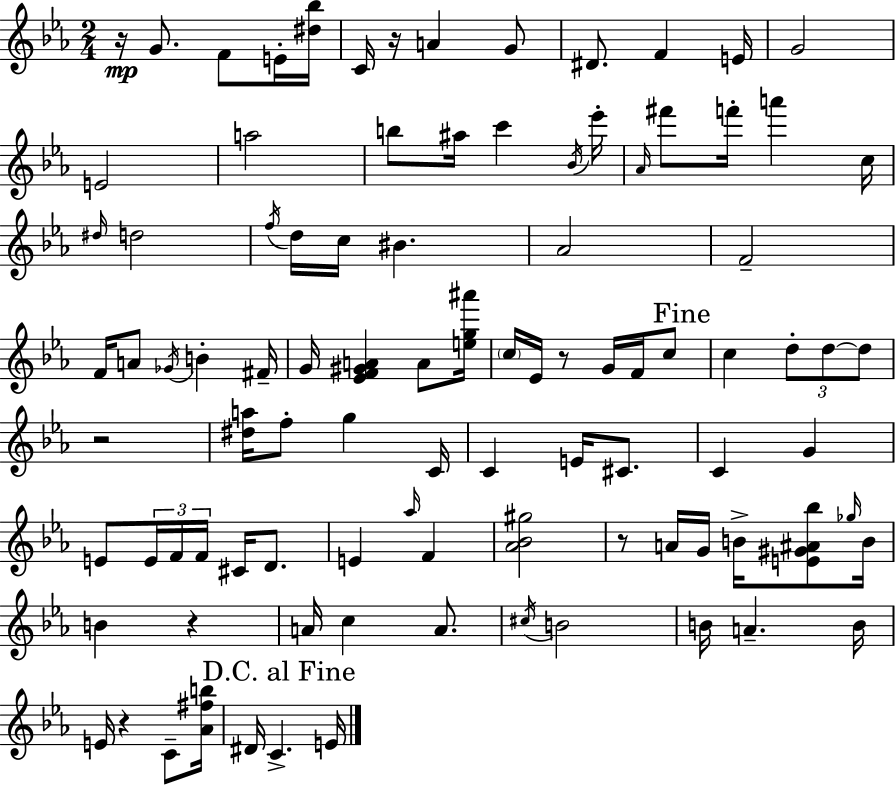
R/s G4/e. F4/e E4/s [D#5,Bb5]/s C4/s R/s A4/q G4/e D#4/e. F4/q E4/s G4/h E4/h A5/h B5/e A#5/s C6/q {Bb4/s} Eb6/s {Ab4/s} F#6/e F6/s A6/q C5/s {D#5/s} D5/h {F5/s} D5/s C5/s B#4/q. Ab4/h F4/h F4/s A4/e {Gb4/s} B4/q F#4/s G4/s [Eb4,F4,G#4,A4]/q A4/e [E5,G5,A#6]/s C5/s Eb4/s R/e G4/s F4/s C5/e C5/q 3(D5/e D5/e D5/e) R/h [D#5,A5]/s F5/e G5/q C4/s C4/q E4/s C#4/e. C4/q G4/q E4/e 3(E4/s F4/s F4/s) C#4/s D4/e. E4/q {Ab5/s} F4/q [Ab4,Bb4,G#5]/h R/e A4/s G4/s B4/s [E4,G#4,A#4,Bb5]/e {Gb5/s} B4/s B4/q R/q A4/s C5/q A4/e. {C#5/s} B4/h B4/s A4/q. B4/s E4/s R/q C4/e [Ab4,F#5,B5]/s D#4/s C4/q. E4/s